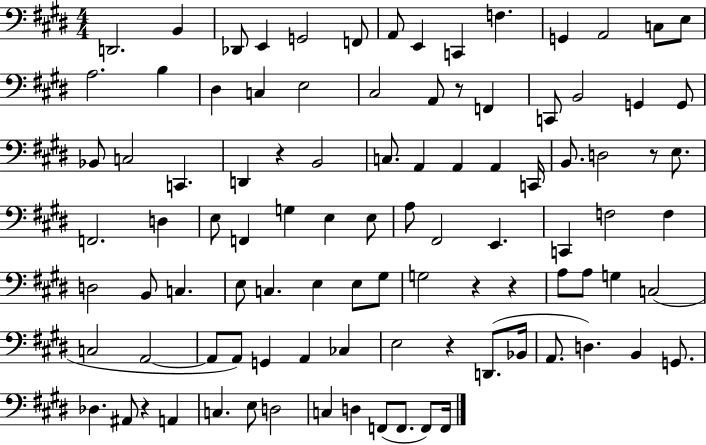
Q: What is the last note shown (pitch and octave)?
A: F2